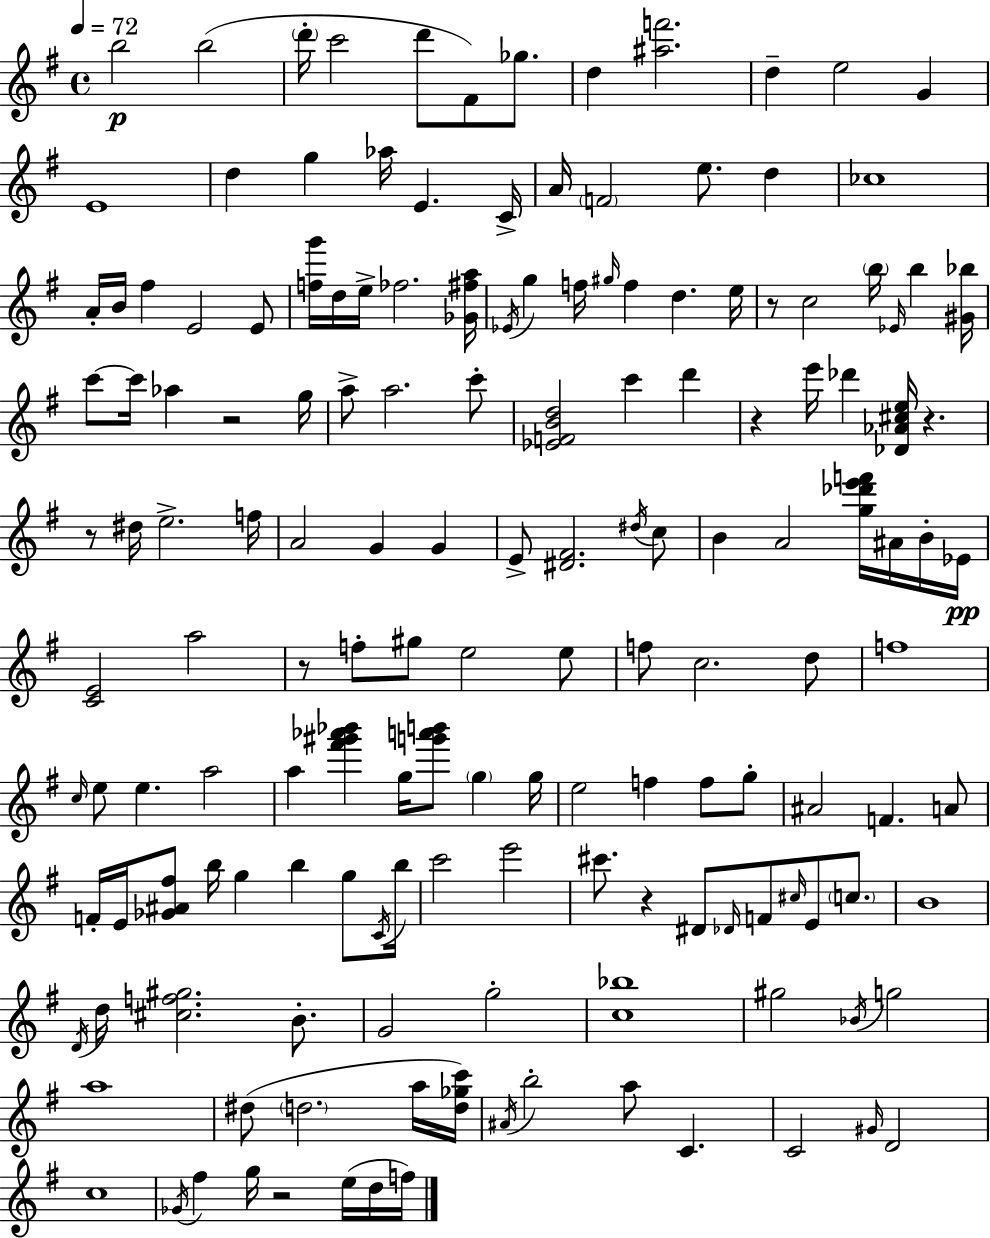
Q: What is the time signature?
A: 4/4